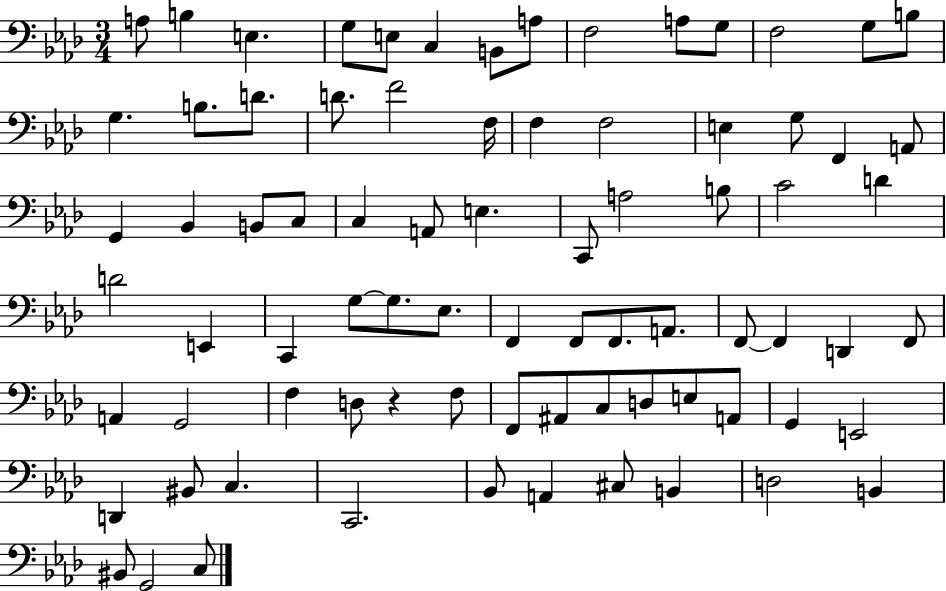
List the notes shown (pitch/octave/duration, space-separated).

A3/e B3/q E3/q. G3/e E3/e C3/q B2/e A3/e F3/h A3/e G3/e F3/h G3/e B3/e G3/q. B3/e. D4/e. D4/e. F4/h F3/s F3/q F3/h E3/q G3/e F2/q A2/e G2/q Bb2/q B2/e C3/e C3/q A2/e E3/q. C2/e A3/h B3/e C4/h D4/q D4/h E2/q C2/q G3/e G3/e. Eb3/e. F2/q F2/e F2/e. A2/e. F2/e F2/q D2/q F2/e A2/q G2/h F3/q D3/e R/q F3/e F2/e A#2/e C3/e D3/e E3/e A2/e G2/q E2/h D2/q B#2/e C3/q. C2/h. Bb2/e A2/q C#3/e B2/q D3/h B2/q B#2/e G2/h C3/e